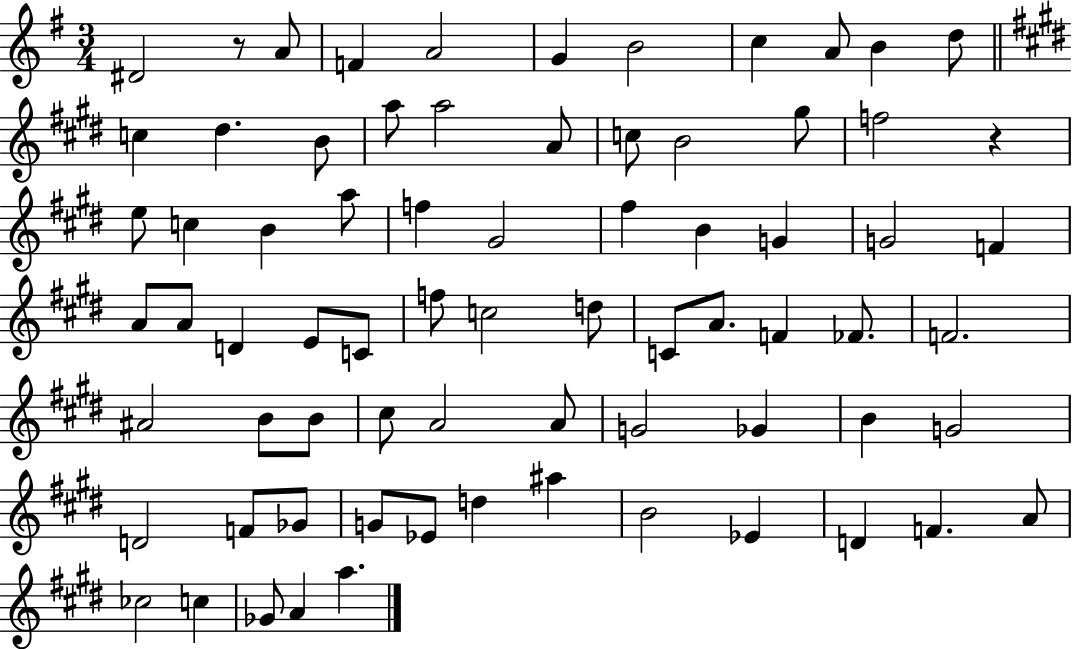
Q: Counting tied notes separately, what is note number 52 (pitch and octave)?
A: Gb4